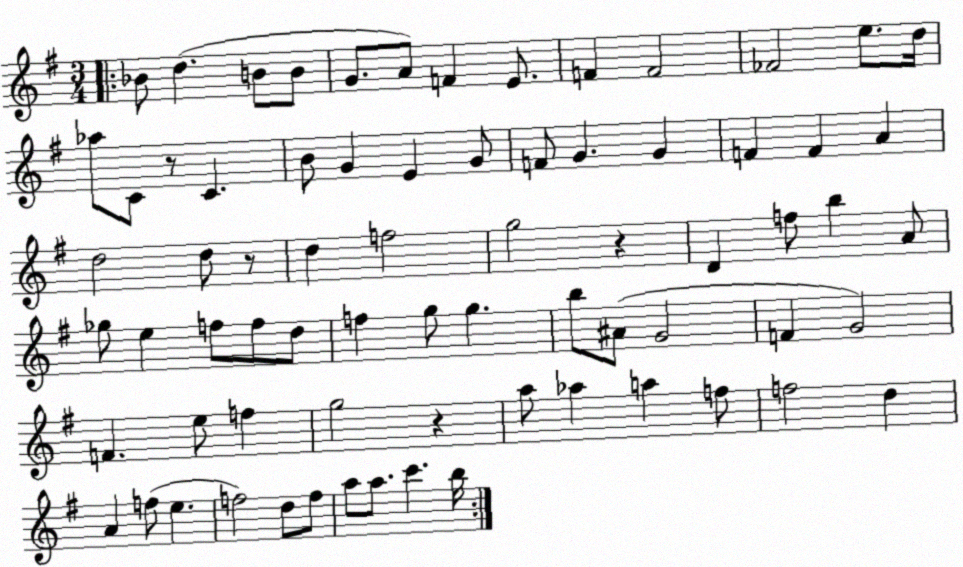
X:1
T:
M:3/4
L:1/8
K:G
|: _B (d3 =B =B | G3/2 A) =F2 E3/2 | =F2 =F4 | _F4 e3/2 d/2 |
_a C z C3 | B G2 E2 G | =F G3 G2 | =F2 =F2 A2 |
d4 d z | d2 =f4 | g4 z2 | D2 =f b2 A |
_g e2 =f =f d | =f2 g g3 | b (^A G4 | =F2 G4) |
=F3 e =f2 | g4 z2 | a _a2 =a2 =f | =f4 d2 |
A2 (=f e3 | =f4) d =f | a a3/2 c'3 b/2 :|